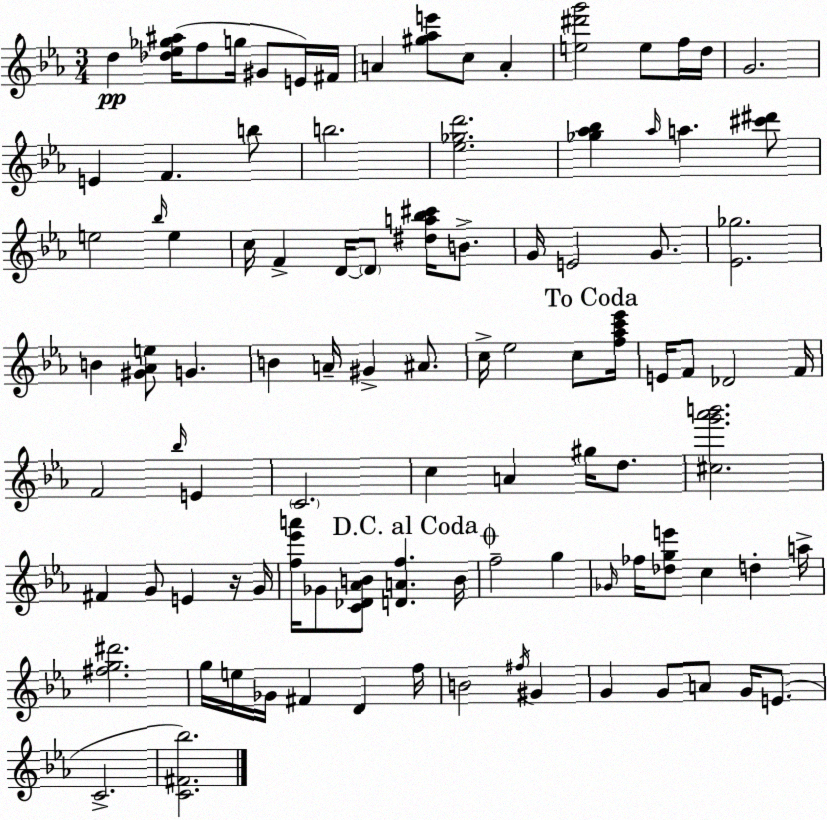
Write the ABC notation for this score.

X:1
T:
M:3/4
L:1/8
K:Eb
!pp!d2 ([_de_g^a]/2 f =g/2 ^G =E/2) ^F/2 | =A2 [^g_a=e'] c .=A2 | [=e^d'g']4 =e f/2 =d/2 | G6 |
=E2 F3 =b | =b6 | [e_gd']6 | [_gab]2 {a/2} =a3 [^c'^d'] |
=e4 {b/2} =e2 | c/2 !accent!F2 D/2- D [^d=ab^c']/2 !accent!=B3/2 | G/2 =E4 G3/2 | [E_g]6 |
=B2 [^GA=e] =G3 | =B2 !tenuto!=A/2 !accent!^G2 ^A3/2 | !accent!c/2 e4 c [fac'e']/2 "^To Coda"| =E/2 F _D4 F/2 |
F4 {b/2} =E2 | C6 | c2 =A2 ^g/2 d3/2 | [^cg'a'=b']6 |
^F2 G =E2 z/2 G/2 | [fe'=a']/2 _G [C_D_A=B] [=D=Af]3 =B/2 "^D.C. al Coda"| !coda!!tenuto!f4 g2 | {_G/2} _f/2 [_d=g=e'] c2 .=d2 !accent!=a/2 |
[^fg^d']6 | g/2 =e/2 _G/2 ^F2 D2 =f/2 | =B4 {/^f/2} ^G2 | G2 G =A G/2 (=E3/2 |
!accent!C6 | [C^Fb]6) |]